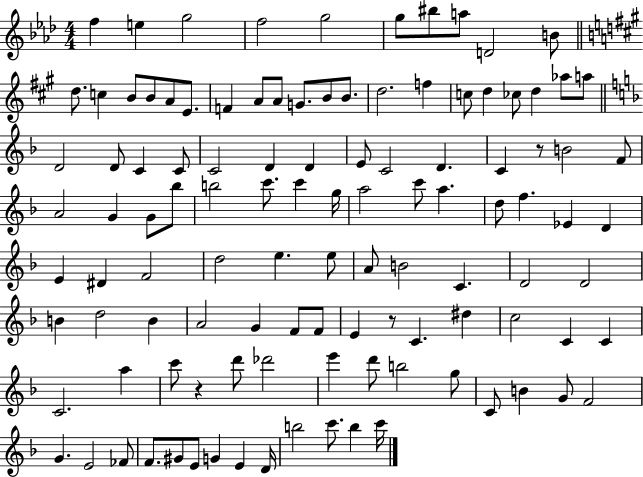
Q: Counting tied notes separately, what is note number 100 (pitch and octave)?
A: G#4